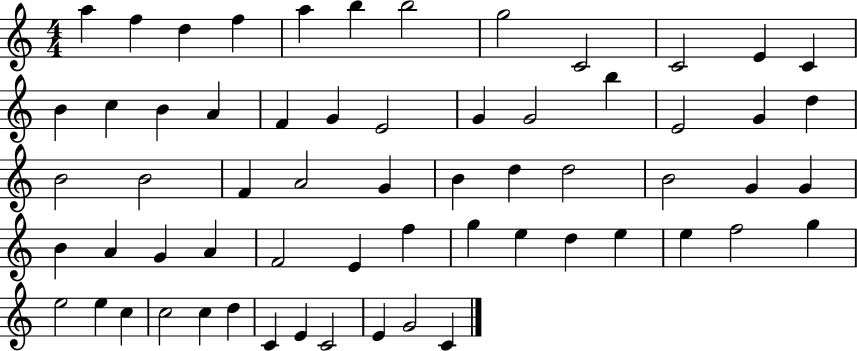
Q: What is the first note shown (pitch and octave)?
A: A5